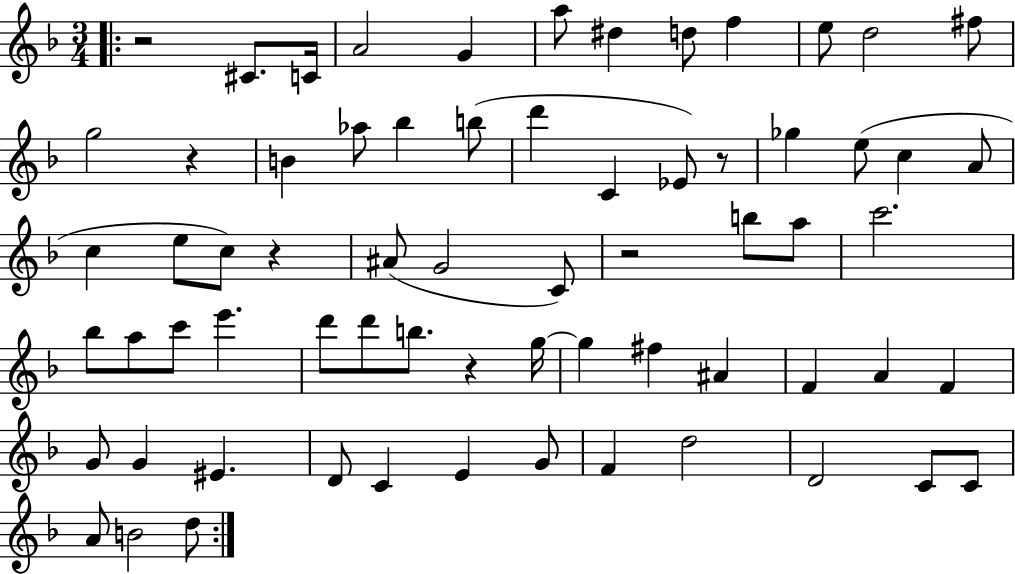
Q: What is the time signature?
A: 3/4